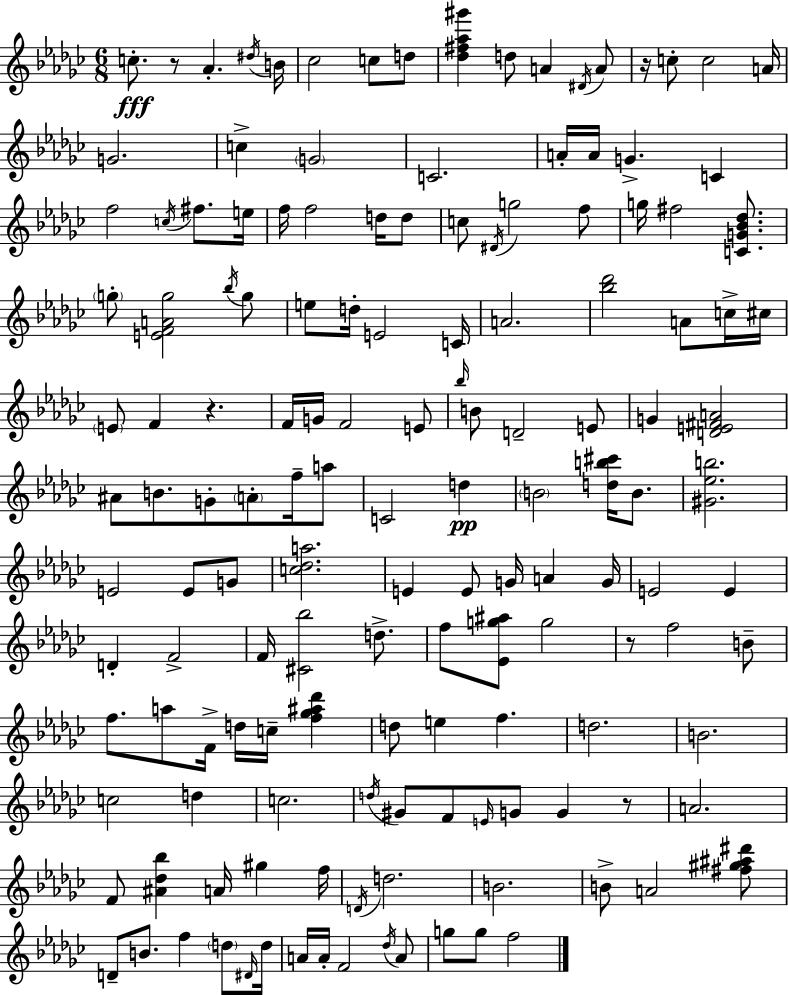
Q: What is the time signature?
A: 6/8